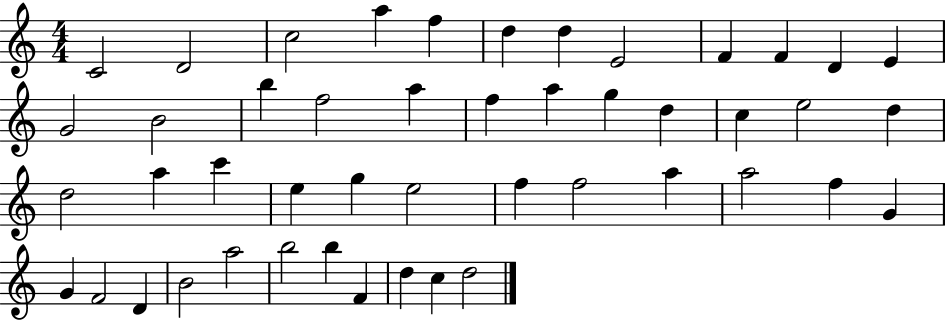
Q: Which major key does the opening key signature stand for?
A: C major